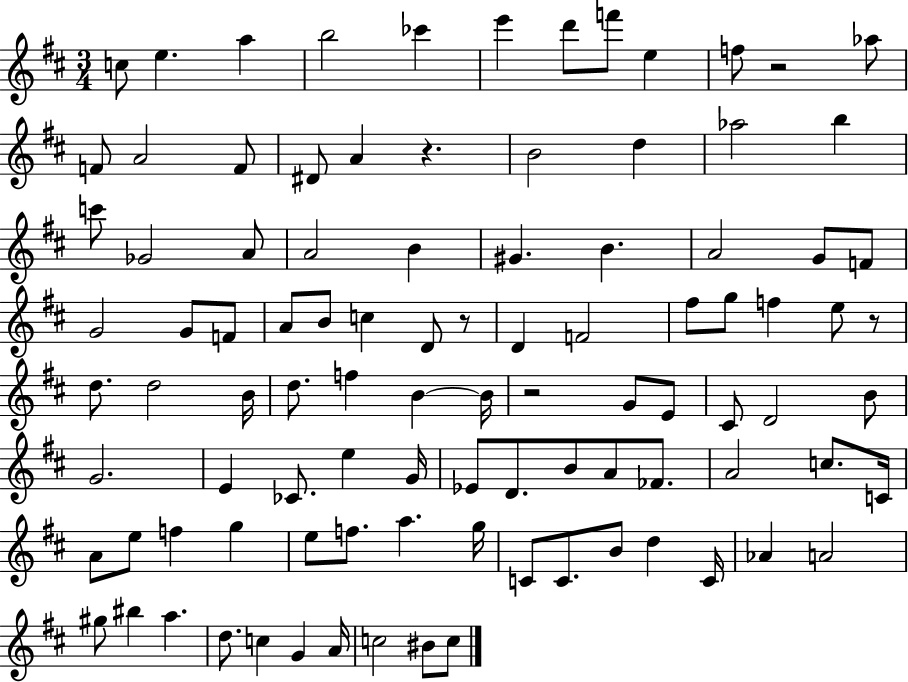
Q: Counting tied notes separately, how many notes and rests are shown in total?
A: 98